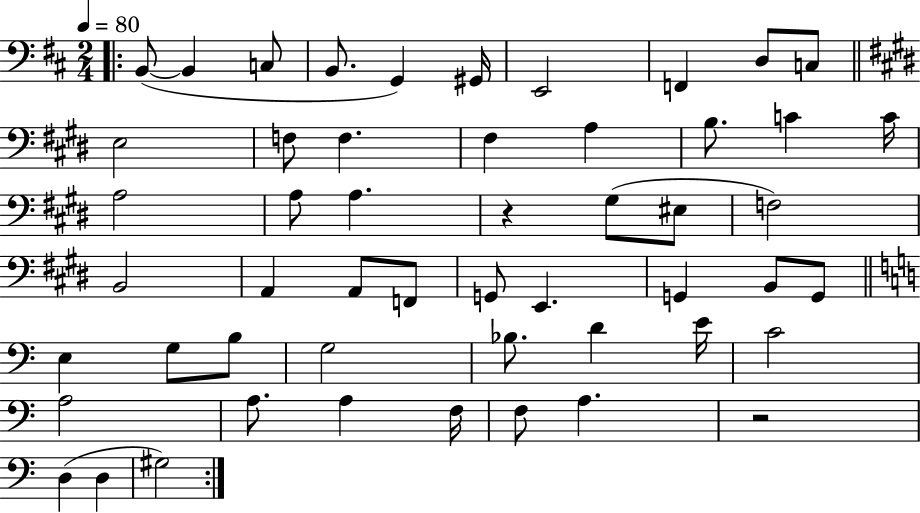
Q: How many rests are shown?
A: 2